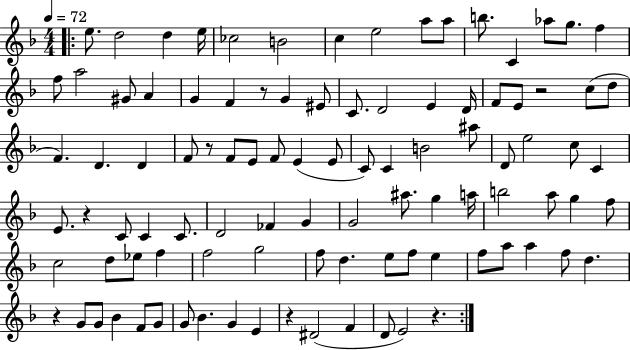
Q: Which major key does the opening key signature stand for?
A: F major